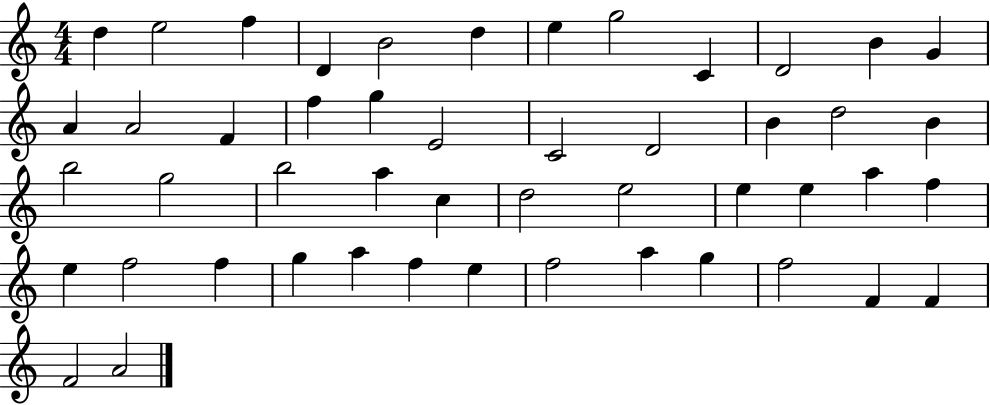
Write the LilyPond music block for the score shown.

{
  \clef treble
  \numericTimeSignature
  \time 4/4
  \key c \major
  d''4 e''2 f''4 | d'4 b'2 d''4 | e''4 g''2 c'4 | d'2 b'4 g'4 | \break a'4 a'2 f'4 | f''4 g''4 e'2 | c'2 d'2 | b'4 d''2 b'4 | \break b''2 g''2 | b''2 a''4 c''4 | d''2 e''2 | e''4 e''4 a''4 f''4 | \break e''4 f''2 f''4 | g''4 a''4 f''4 e''4 | f''2 a''4 g''4 | f''2 f'4 f'4 | \break f'2 a'2 | \bar "|."
}